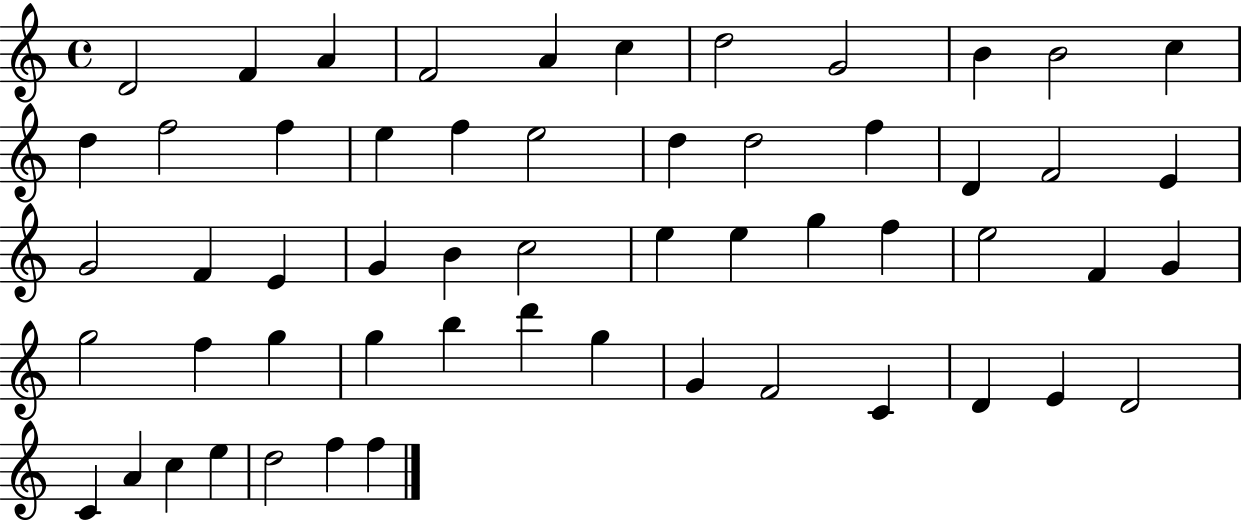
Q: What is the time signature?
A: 4/4